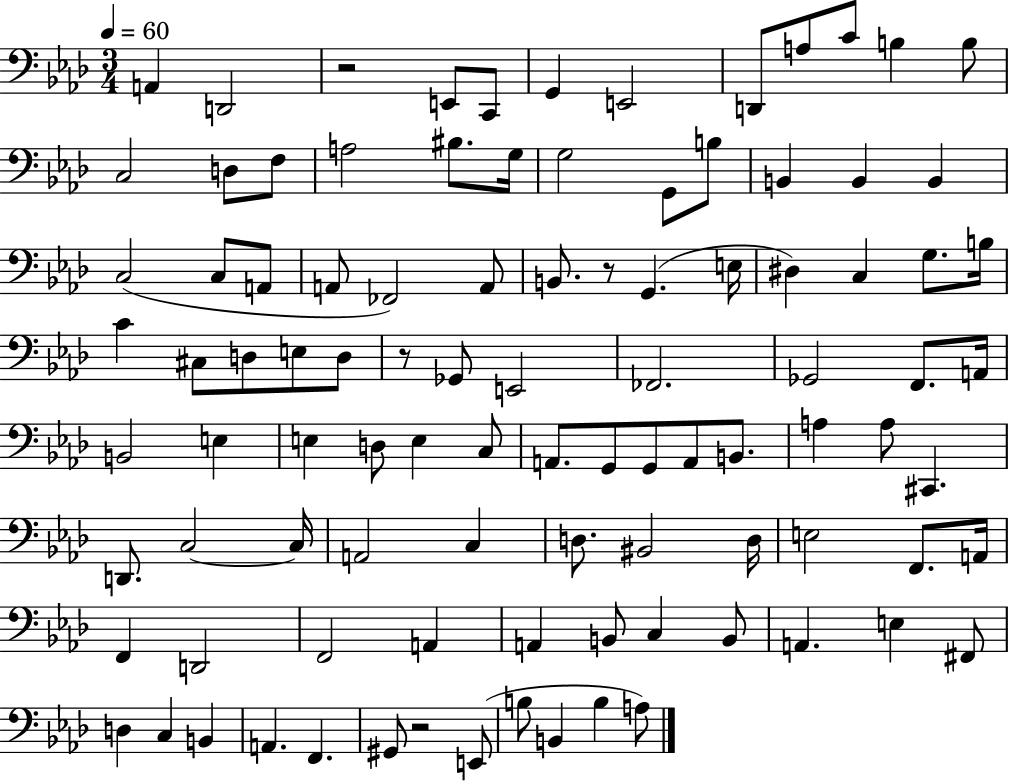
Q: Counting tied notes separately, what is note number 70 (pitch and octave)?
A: E3